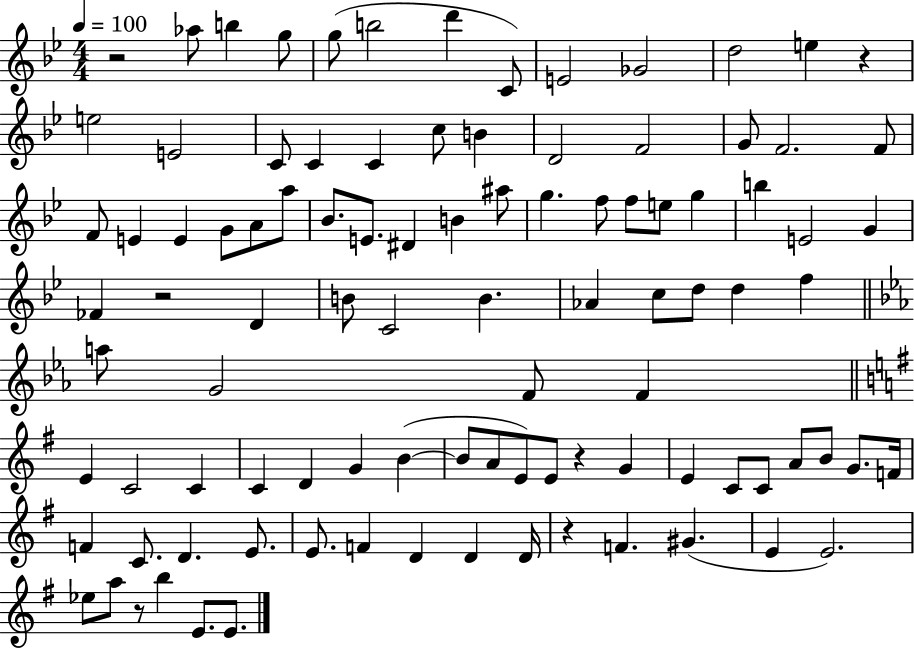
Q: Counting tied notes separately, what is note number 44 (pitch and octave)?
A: D4